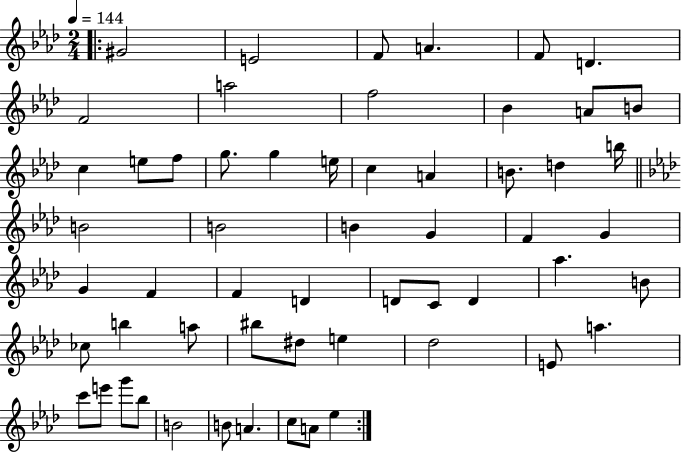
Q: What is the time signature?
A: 2/4